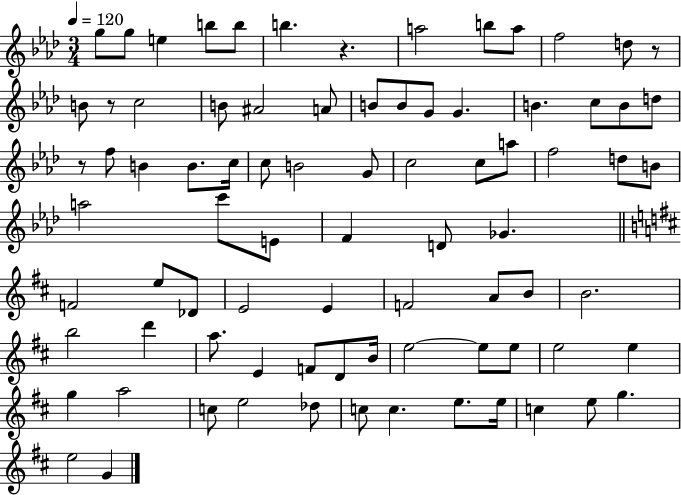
{
  \clef treble
  \numericTimeSignature
  \time 3/4
  \key aes \major
  \tempo 4 = 120
  g''8 g''8 e''4 b''8 b''8 | b''4. r4. | a''2 b''8 a''8 | f''2 d''8 r8 | \break b'8 r8 c''2 | b'8 ais'2 a'8 | b'8 b'8 g'8 g'4. | b'4. c''8 b'8 d''8 | \break r8 f''8 b'4 b'8. c''16 | c''8 b'2 g'8 | c''2 c''8 a''8 | f''2 d''8 b'8 | \break a''2 c'''8 e'8 | f'4 d'8 ges'4. | \bar "||" \break \key d \major f'2 e''8 des'8 | e'2 e'4 | f'2 a'8 b'8 | b'2. | \break b''2 d'''4 | a''8. e'4 f'8 d'8 b'16 | e''2~ e''8 e''8 | e''2 e''4 | \break g''4 a''2 | c''8 e''2 des''8 | c''8 c''4. e''8. e''16 | c''4 e''8 g''4. | \break e''2 g'4 | \bar "|."
}